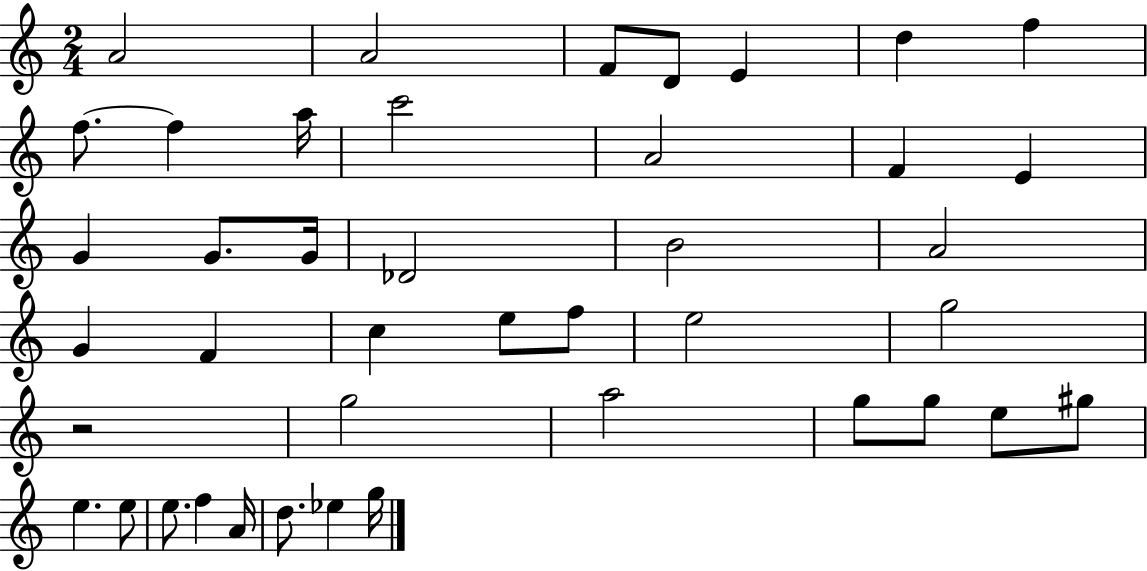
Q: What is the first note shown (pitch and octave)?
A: A4